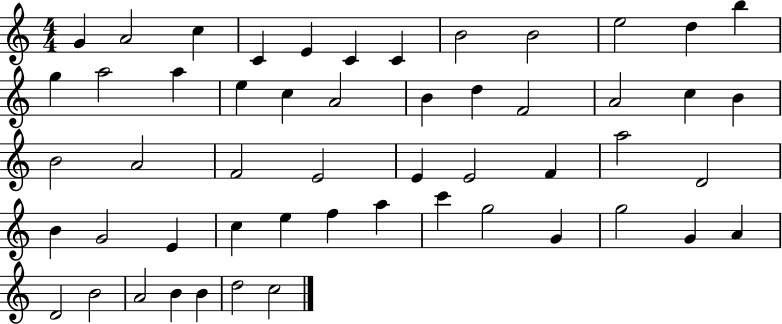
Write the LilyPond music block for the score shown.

{
  \clef treble
  \numericTimeSignature
  \time 4/4
  \key c \major
  g'4 a'2 c''4 | c'4 e'4 c'4 c'4 | b'2 b'2 | e''2 d''4 b''4 | \break g''4 a''2 a''4 | e''4 c''4 a'2 | b'4 d''4 f'2 | a'2 c''4 b'4 | \break b'2 a'2 | f'2 e'2 | e'4 e'2 f'4 | a''2 d'2 | \break b'4 g'2 e'4 | c''4 e''4 f''4 a''4 | c'''4 g''2 g'4 | g''2 g'4 a'4 | \break d'2 b'2 | a'2 b'4 b'4 | d''2 c''2 | \bar "|."
}